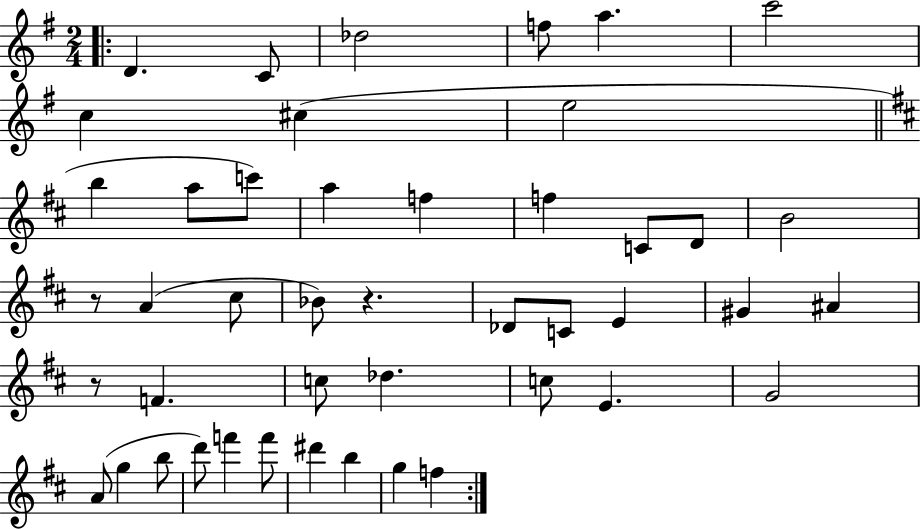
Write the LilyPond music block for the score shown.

{
  \clef treble
  \numericTimeSignature
  \time 2/4
  \key g \major
  \repeat volta 2 { \bar ".|:" d'4. c'8 | des''2 | f''8 a''4. | c'''2 | \break c''4 cis''4( | e''2 | \bar "||" \break \key d \major b''4 a''8 c'''8) | a''4 f''4 | f''4 c'8 d'8 | b'2 | \break r8 a'4( cis''8 | bes'8) r4. | des'8 c'8 e'4 | gis'4 ais'4 | \break r8 f'4. | c''8 des''4. | c''8 e'4. | g'2 | \break a'8( g''4 b''8 | d'''8) f'''4 f'''8 | dis'''4 b''4 | g''4 f''4 | \break }
}